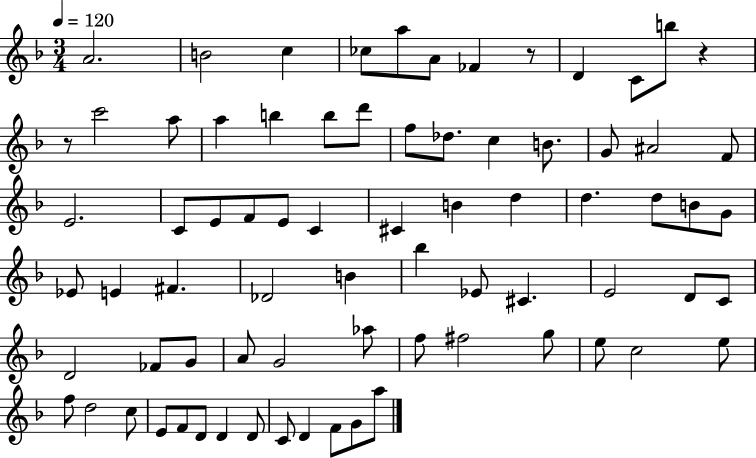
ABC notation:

X:1
T:
M:3/4
L:1/8
Q:1/4=120
K:F
A6 | =B4 c2 | _c a A _F2 z | D2 C =b z2 |
z c'4 a | a2 =b2 =b d' | f _d3/2 c2 =B3/2 | G ^A4 F |
E6 | C E F E C2 | ^C2 =B2 d2 | d3 d =B G |
_E =E2 ^F3 | _D4 =B2 | b2 _E ^C3 | E4 D C |
D4 _F G | A G4 _a | f ^f4 g | e c4 e |
f d4 c | E F D D2 D | C D2 F G a |]